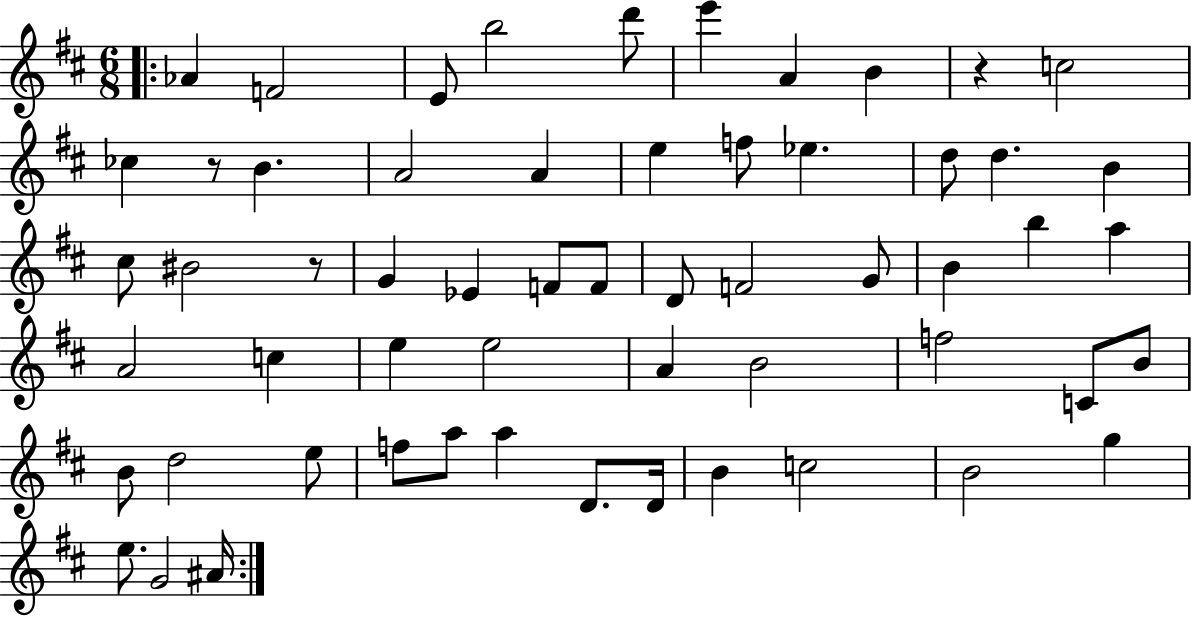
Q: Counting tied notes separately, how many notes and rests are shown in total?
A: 58